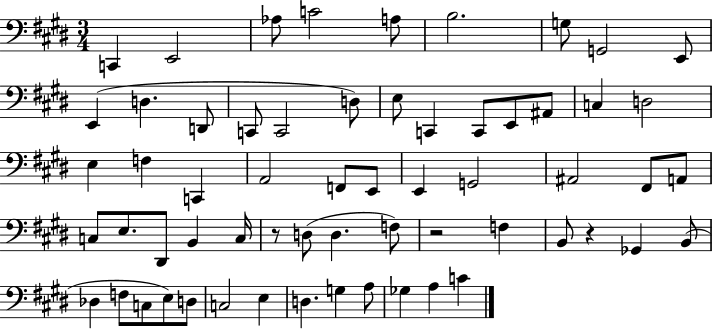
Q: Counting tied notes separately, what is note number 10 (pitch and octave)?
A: E2